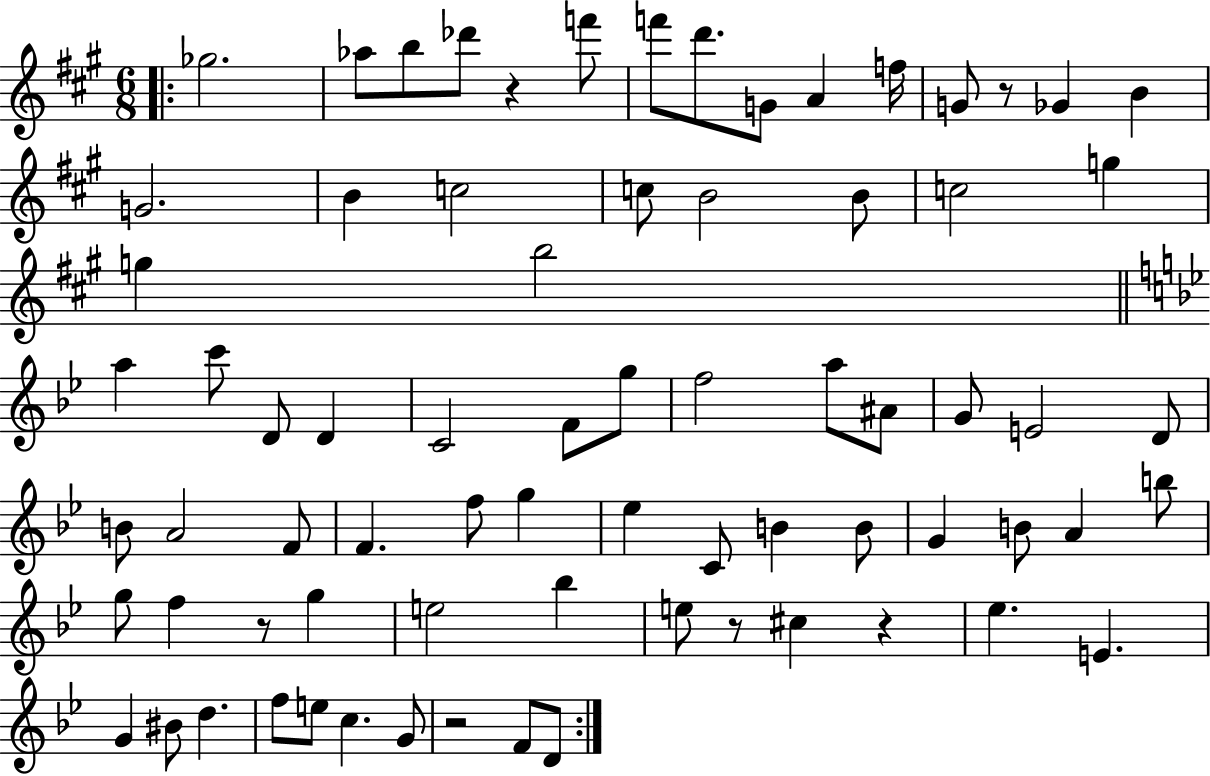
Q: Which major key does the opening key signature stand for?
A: A major